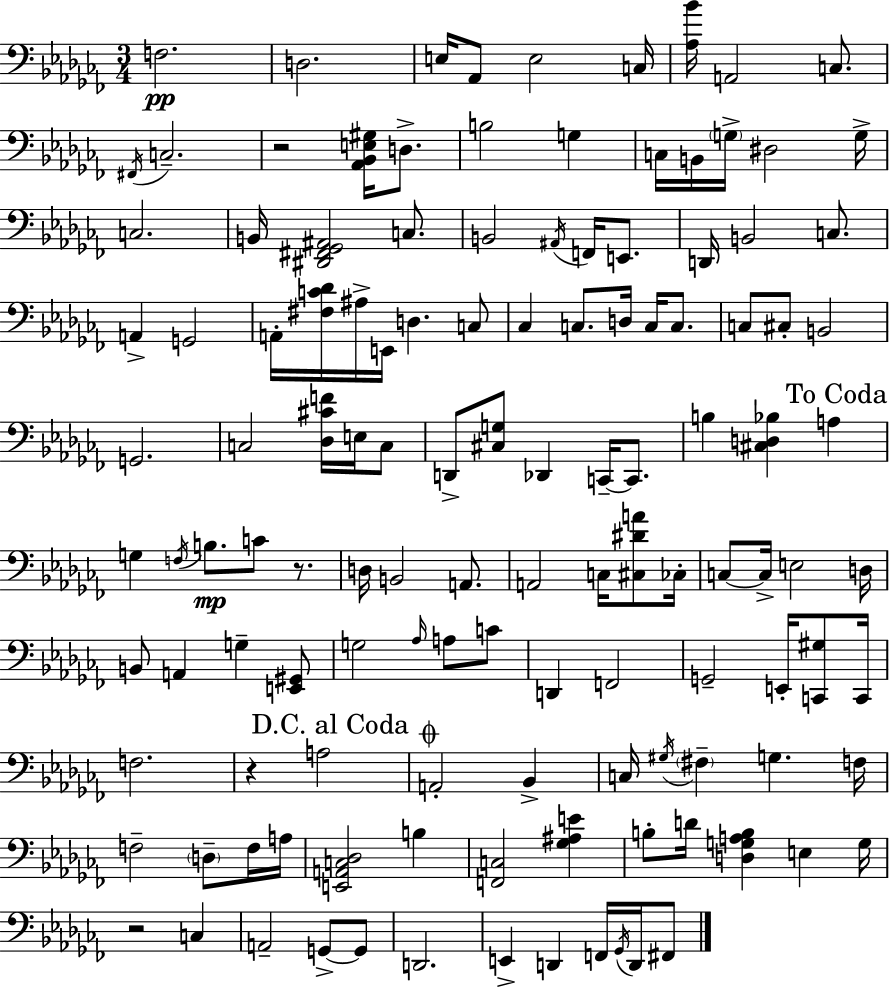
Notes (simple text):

F3/h. D3/h. E3/s Ab2/e E3/h C3/s [Ab3,Bb4]/s A2/h C3/e. {F#2/s} C3/h. R/h [Ab2,Bb2,E3,G#3]/s D3/e. B3/h G3/q C3/s B2/s G3/s D#3/h G3/s C3/h. B2/s [D#2,F#2,Gb2,A#2]/h C3/e. B2/h {A#2/s} F2/s E2/e. D2/s B2/h C3/e. A2/q G2/h A2/s [F#3,C4,Db4]/s A#3/s E2/s D3/q. C3/e Cb3/q C3/e. D3/s C3/s C3/e. C3/e C#3/e B2/h G2/h. C3/h [Db3,C#4,F4]/s E3/s C3/e D2/e [C#3,G3]/e Db2/q C2/s C2/e. B3/q [C#3,D3,Bb3]/q A3/q G3/q {F3/s} B3/e. C4/e R/e. D3/s B2/h A2/e. A2/h C3/s [C#3,D#4,A4]/e Cb3/s C3/e C3/s E3/h D3/s B2/e A2/q G3/q [E2,G#2]/e G3/h {Ab3/s} A3/e C4/e D2/q F2/h G2/h E2/s [C2,G#3]/e C2/s F3/h. R/q A3/h A2/h Bb2/q C3/s {G#3/s} F#3/q G3/q. F3/s F3/h D3/e F3/s A3/s [E2,A2,C3,Db3]/h B3/q [F2,C3]/h [Gb3,A#3,E4]/q B3/e D4/s [D3,G3,A3,B3]/q E3/q G3/s R/h C3/q A2/h G2/e G2/e D2/h. E2/q D2/q F2/s {Gb2/s} D2/s F#2/e